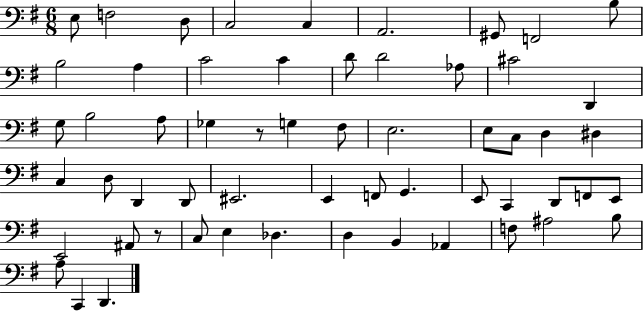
X:1
T:
M:6/8
L:1/8
K:G clef=bass
E, =F,4 D, | C,4 C,2 | A,,6 | ^G,, =F,,4 B, |
B,4 A,2 | C4 C2 | D D4 _A, | ^C4 D,,2 |
G, B,4 A, | _G,2 z =G,2 F, | E,6 | E, C, D,2 ^D,2 |
C,2 D, D,,2 D,, | ^E,,6 | E,,2 =F,, G,,3 | E,, C,,2 D,, =F,, E,, |
E,,4 ^A,, z | C, E,2 _D,3 | D,2 B,,2 _A,,2 | =F, ^A,4 B, |
A, C,,2 D,,3 |]